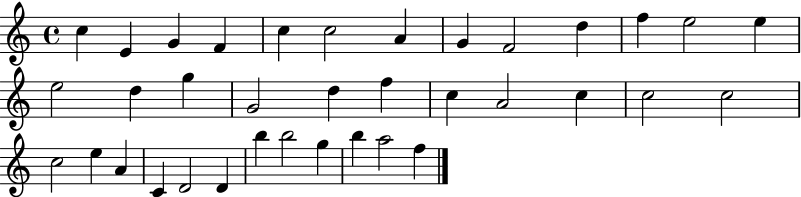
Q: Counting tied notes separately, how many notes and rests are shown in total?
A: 36